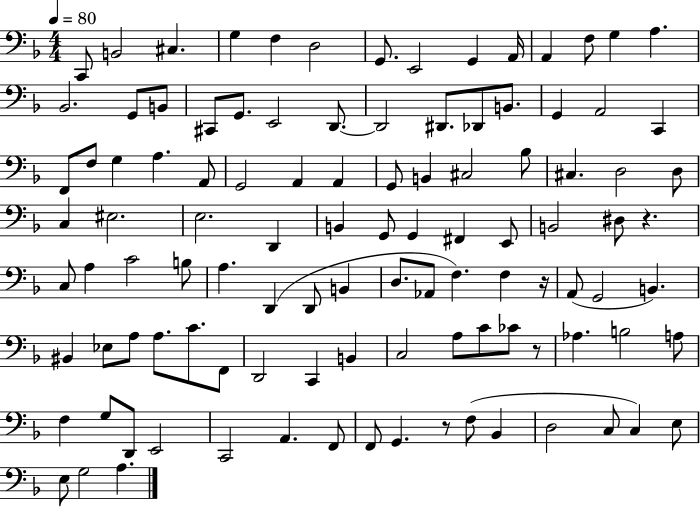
C2/e B2/h C#3/q. G3/q F3/q D3/h G2/e. E2/h G2/q A2/s A2/q F3/e G3/q A3/q. Bb2/h. G2/e B2/e C#2/e G2/e. E2/h D2/e. D2/h D#2/e. Db2/e B2/e. G2/q A2/h C2/q F2/e F3/e G3/q A3/q. A2/e G2/h A2/q A2/q G2/e B2/q C#3/h Bb3/e C#3/q. D3/h D3/e C3/q E#3/h. E3/h. D2/q B2/q G2/e G2/q F#2/q E2/e B2/h D#3/e R/q. C3/e A3/q C4/h B3/e A3/q. D2/q D2/e B2/q D3/e. Ab2/e F3/q. F3/q R/s A2/e G2/h B2/q. B#2/q Eb3/e A3/e A3/e. C4/e. F2/e D2/h C2/q B2/q C3/h A3/e C4/e Cb4/e R/e Ab3/q. B3/h A3/e F3/q G3/e D2/e E2/h C2/h A2/q. F2/e F2/e G2/q. R/e F3/e Bb2/q D3/h C3/e C3/q E3/e E3/e G3/h A3/q.